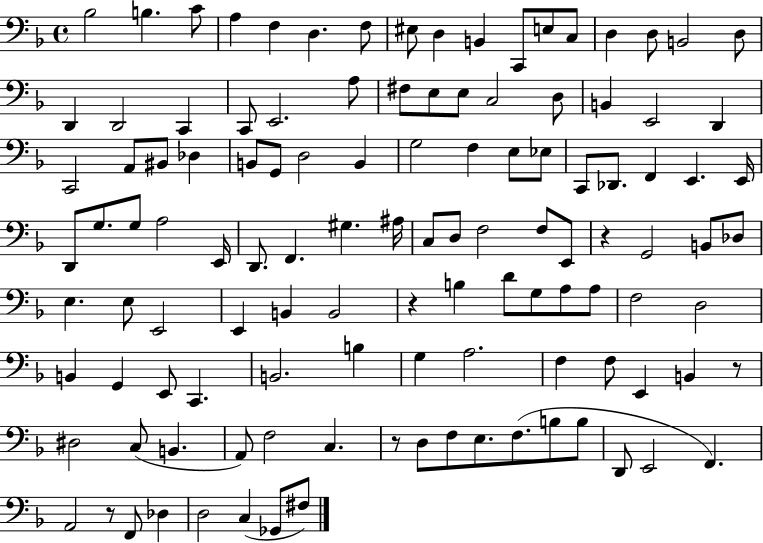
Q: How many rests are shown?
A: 5